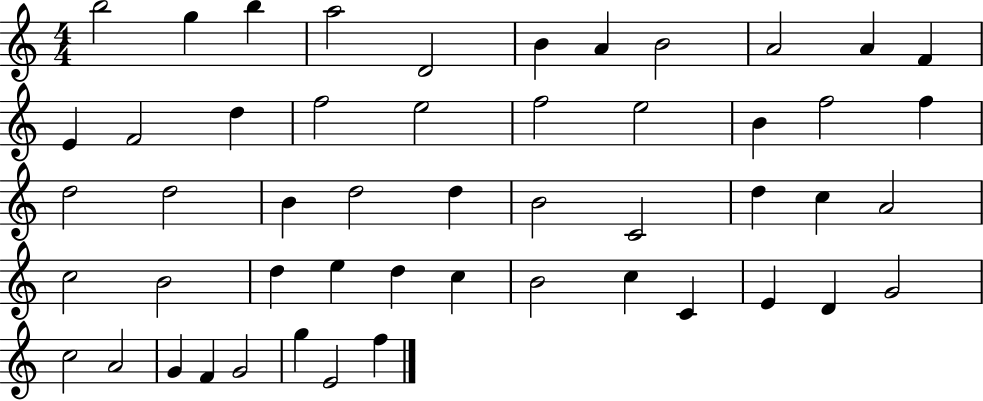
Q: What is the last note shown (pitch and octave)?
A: F5